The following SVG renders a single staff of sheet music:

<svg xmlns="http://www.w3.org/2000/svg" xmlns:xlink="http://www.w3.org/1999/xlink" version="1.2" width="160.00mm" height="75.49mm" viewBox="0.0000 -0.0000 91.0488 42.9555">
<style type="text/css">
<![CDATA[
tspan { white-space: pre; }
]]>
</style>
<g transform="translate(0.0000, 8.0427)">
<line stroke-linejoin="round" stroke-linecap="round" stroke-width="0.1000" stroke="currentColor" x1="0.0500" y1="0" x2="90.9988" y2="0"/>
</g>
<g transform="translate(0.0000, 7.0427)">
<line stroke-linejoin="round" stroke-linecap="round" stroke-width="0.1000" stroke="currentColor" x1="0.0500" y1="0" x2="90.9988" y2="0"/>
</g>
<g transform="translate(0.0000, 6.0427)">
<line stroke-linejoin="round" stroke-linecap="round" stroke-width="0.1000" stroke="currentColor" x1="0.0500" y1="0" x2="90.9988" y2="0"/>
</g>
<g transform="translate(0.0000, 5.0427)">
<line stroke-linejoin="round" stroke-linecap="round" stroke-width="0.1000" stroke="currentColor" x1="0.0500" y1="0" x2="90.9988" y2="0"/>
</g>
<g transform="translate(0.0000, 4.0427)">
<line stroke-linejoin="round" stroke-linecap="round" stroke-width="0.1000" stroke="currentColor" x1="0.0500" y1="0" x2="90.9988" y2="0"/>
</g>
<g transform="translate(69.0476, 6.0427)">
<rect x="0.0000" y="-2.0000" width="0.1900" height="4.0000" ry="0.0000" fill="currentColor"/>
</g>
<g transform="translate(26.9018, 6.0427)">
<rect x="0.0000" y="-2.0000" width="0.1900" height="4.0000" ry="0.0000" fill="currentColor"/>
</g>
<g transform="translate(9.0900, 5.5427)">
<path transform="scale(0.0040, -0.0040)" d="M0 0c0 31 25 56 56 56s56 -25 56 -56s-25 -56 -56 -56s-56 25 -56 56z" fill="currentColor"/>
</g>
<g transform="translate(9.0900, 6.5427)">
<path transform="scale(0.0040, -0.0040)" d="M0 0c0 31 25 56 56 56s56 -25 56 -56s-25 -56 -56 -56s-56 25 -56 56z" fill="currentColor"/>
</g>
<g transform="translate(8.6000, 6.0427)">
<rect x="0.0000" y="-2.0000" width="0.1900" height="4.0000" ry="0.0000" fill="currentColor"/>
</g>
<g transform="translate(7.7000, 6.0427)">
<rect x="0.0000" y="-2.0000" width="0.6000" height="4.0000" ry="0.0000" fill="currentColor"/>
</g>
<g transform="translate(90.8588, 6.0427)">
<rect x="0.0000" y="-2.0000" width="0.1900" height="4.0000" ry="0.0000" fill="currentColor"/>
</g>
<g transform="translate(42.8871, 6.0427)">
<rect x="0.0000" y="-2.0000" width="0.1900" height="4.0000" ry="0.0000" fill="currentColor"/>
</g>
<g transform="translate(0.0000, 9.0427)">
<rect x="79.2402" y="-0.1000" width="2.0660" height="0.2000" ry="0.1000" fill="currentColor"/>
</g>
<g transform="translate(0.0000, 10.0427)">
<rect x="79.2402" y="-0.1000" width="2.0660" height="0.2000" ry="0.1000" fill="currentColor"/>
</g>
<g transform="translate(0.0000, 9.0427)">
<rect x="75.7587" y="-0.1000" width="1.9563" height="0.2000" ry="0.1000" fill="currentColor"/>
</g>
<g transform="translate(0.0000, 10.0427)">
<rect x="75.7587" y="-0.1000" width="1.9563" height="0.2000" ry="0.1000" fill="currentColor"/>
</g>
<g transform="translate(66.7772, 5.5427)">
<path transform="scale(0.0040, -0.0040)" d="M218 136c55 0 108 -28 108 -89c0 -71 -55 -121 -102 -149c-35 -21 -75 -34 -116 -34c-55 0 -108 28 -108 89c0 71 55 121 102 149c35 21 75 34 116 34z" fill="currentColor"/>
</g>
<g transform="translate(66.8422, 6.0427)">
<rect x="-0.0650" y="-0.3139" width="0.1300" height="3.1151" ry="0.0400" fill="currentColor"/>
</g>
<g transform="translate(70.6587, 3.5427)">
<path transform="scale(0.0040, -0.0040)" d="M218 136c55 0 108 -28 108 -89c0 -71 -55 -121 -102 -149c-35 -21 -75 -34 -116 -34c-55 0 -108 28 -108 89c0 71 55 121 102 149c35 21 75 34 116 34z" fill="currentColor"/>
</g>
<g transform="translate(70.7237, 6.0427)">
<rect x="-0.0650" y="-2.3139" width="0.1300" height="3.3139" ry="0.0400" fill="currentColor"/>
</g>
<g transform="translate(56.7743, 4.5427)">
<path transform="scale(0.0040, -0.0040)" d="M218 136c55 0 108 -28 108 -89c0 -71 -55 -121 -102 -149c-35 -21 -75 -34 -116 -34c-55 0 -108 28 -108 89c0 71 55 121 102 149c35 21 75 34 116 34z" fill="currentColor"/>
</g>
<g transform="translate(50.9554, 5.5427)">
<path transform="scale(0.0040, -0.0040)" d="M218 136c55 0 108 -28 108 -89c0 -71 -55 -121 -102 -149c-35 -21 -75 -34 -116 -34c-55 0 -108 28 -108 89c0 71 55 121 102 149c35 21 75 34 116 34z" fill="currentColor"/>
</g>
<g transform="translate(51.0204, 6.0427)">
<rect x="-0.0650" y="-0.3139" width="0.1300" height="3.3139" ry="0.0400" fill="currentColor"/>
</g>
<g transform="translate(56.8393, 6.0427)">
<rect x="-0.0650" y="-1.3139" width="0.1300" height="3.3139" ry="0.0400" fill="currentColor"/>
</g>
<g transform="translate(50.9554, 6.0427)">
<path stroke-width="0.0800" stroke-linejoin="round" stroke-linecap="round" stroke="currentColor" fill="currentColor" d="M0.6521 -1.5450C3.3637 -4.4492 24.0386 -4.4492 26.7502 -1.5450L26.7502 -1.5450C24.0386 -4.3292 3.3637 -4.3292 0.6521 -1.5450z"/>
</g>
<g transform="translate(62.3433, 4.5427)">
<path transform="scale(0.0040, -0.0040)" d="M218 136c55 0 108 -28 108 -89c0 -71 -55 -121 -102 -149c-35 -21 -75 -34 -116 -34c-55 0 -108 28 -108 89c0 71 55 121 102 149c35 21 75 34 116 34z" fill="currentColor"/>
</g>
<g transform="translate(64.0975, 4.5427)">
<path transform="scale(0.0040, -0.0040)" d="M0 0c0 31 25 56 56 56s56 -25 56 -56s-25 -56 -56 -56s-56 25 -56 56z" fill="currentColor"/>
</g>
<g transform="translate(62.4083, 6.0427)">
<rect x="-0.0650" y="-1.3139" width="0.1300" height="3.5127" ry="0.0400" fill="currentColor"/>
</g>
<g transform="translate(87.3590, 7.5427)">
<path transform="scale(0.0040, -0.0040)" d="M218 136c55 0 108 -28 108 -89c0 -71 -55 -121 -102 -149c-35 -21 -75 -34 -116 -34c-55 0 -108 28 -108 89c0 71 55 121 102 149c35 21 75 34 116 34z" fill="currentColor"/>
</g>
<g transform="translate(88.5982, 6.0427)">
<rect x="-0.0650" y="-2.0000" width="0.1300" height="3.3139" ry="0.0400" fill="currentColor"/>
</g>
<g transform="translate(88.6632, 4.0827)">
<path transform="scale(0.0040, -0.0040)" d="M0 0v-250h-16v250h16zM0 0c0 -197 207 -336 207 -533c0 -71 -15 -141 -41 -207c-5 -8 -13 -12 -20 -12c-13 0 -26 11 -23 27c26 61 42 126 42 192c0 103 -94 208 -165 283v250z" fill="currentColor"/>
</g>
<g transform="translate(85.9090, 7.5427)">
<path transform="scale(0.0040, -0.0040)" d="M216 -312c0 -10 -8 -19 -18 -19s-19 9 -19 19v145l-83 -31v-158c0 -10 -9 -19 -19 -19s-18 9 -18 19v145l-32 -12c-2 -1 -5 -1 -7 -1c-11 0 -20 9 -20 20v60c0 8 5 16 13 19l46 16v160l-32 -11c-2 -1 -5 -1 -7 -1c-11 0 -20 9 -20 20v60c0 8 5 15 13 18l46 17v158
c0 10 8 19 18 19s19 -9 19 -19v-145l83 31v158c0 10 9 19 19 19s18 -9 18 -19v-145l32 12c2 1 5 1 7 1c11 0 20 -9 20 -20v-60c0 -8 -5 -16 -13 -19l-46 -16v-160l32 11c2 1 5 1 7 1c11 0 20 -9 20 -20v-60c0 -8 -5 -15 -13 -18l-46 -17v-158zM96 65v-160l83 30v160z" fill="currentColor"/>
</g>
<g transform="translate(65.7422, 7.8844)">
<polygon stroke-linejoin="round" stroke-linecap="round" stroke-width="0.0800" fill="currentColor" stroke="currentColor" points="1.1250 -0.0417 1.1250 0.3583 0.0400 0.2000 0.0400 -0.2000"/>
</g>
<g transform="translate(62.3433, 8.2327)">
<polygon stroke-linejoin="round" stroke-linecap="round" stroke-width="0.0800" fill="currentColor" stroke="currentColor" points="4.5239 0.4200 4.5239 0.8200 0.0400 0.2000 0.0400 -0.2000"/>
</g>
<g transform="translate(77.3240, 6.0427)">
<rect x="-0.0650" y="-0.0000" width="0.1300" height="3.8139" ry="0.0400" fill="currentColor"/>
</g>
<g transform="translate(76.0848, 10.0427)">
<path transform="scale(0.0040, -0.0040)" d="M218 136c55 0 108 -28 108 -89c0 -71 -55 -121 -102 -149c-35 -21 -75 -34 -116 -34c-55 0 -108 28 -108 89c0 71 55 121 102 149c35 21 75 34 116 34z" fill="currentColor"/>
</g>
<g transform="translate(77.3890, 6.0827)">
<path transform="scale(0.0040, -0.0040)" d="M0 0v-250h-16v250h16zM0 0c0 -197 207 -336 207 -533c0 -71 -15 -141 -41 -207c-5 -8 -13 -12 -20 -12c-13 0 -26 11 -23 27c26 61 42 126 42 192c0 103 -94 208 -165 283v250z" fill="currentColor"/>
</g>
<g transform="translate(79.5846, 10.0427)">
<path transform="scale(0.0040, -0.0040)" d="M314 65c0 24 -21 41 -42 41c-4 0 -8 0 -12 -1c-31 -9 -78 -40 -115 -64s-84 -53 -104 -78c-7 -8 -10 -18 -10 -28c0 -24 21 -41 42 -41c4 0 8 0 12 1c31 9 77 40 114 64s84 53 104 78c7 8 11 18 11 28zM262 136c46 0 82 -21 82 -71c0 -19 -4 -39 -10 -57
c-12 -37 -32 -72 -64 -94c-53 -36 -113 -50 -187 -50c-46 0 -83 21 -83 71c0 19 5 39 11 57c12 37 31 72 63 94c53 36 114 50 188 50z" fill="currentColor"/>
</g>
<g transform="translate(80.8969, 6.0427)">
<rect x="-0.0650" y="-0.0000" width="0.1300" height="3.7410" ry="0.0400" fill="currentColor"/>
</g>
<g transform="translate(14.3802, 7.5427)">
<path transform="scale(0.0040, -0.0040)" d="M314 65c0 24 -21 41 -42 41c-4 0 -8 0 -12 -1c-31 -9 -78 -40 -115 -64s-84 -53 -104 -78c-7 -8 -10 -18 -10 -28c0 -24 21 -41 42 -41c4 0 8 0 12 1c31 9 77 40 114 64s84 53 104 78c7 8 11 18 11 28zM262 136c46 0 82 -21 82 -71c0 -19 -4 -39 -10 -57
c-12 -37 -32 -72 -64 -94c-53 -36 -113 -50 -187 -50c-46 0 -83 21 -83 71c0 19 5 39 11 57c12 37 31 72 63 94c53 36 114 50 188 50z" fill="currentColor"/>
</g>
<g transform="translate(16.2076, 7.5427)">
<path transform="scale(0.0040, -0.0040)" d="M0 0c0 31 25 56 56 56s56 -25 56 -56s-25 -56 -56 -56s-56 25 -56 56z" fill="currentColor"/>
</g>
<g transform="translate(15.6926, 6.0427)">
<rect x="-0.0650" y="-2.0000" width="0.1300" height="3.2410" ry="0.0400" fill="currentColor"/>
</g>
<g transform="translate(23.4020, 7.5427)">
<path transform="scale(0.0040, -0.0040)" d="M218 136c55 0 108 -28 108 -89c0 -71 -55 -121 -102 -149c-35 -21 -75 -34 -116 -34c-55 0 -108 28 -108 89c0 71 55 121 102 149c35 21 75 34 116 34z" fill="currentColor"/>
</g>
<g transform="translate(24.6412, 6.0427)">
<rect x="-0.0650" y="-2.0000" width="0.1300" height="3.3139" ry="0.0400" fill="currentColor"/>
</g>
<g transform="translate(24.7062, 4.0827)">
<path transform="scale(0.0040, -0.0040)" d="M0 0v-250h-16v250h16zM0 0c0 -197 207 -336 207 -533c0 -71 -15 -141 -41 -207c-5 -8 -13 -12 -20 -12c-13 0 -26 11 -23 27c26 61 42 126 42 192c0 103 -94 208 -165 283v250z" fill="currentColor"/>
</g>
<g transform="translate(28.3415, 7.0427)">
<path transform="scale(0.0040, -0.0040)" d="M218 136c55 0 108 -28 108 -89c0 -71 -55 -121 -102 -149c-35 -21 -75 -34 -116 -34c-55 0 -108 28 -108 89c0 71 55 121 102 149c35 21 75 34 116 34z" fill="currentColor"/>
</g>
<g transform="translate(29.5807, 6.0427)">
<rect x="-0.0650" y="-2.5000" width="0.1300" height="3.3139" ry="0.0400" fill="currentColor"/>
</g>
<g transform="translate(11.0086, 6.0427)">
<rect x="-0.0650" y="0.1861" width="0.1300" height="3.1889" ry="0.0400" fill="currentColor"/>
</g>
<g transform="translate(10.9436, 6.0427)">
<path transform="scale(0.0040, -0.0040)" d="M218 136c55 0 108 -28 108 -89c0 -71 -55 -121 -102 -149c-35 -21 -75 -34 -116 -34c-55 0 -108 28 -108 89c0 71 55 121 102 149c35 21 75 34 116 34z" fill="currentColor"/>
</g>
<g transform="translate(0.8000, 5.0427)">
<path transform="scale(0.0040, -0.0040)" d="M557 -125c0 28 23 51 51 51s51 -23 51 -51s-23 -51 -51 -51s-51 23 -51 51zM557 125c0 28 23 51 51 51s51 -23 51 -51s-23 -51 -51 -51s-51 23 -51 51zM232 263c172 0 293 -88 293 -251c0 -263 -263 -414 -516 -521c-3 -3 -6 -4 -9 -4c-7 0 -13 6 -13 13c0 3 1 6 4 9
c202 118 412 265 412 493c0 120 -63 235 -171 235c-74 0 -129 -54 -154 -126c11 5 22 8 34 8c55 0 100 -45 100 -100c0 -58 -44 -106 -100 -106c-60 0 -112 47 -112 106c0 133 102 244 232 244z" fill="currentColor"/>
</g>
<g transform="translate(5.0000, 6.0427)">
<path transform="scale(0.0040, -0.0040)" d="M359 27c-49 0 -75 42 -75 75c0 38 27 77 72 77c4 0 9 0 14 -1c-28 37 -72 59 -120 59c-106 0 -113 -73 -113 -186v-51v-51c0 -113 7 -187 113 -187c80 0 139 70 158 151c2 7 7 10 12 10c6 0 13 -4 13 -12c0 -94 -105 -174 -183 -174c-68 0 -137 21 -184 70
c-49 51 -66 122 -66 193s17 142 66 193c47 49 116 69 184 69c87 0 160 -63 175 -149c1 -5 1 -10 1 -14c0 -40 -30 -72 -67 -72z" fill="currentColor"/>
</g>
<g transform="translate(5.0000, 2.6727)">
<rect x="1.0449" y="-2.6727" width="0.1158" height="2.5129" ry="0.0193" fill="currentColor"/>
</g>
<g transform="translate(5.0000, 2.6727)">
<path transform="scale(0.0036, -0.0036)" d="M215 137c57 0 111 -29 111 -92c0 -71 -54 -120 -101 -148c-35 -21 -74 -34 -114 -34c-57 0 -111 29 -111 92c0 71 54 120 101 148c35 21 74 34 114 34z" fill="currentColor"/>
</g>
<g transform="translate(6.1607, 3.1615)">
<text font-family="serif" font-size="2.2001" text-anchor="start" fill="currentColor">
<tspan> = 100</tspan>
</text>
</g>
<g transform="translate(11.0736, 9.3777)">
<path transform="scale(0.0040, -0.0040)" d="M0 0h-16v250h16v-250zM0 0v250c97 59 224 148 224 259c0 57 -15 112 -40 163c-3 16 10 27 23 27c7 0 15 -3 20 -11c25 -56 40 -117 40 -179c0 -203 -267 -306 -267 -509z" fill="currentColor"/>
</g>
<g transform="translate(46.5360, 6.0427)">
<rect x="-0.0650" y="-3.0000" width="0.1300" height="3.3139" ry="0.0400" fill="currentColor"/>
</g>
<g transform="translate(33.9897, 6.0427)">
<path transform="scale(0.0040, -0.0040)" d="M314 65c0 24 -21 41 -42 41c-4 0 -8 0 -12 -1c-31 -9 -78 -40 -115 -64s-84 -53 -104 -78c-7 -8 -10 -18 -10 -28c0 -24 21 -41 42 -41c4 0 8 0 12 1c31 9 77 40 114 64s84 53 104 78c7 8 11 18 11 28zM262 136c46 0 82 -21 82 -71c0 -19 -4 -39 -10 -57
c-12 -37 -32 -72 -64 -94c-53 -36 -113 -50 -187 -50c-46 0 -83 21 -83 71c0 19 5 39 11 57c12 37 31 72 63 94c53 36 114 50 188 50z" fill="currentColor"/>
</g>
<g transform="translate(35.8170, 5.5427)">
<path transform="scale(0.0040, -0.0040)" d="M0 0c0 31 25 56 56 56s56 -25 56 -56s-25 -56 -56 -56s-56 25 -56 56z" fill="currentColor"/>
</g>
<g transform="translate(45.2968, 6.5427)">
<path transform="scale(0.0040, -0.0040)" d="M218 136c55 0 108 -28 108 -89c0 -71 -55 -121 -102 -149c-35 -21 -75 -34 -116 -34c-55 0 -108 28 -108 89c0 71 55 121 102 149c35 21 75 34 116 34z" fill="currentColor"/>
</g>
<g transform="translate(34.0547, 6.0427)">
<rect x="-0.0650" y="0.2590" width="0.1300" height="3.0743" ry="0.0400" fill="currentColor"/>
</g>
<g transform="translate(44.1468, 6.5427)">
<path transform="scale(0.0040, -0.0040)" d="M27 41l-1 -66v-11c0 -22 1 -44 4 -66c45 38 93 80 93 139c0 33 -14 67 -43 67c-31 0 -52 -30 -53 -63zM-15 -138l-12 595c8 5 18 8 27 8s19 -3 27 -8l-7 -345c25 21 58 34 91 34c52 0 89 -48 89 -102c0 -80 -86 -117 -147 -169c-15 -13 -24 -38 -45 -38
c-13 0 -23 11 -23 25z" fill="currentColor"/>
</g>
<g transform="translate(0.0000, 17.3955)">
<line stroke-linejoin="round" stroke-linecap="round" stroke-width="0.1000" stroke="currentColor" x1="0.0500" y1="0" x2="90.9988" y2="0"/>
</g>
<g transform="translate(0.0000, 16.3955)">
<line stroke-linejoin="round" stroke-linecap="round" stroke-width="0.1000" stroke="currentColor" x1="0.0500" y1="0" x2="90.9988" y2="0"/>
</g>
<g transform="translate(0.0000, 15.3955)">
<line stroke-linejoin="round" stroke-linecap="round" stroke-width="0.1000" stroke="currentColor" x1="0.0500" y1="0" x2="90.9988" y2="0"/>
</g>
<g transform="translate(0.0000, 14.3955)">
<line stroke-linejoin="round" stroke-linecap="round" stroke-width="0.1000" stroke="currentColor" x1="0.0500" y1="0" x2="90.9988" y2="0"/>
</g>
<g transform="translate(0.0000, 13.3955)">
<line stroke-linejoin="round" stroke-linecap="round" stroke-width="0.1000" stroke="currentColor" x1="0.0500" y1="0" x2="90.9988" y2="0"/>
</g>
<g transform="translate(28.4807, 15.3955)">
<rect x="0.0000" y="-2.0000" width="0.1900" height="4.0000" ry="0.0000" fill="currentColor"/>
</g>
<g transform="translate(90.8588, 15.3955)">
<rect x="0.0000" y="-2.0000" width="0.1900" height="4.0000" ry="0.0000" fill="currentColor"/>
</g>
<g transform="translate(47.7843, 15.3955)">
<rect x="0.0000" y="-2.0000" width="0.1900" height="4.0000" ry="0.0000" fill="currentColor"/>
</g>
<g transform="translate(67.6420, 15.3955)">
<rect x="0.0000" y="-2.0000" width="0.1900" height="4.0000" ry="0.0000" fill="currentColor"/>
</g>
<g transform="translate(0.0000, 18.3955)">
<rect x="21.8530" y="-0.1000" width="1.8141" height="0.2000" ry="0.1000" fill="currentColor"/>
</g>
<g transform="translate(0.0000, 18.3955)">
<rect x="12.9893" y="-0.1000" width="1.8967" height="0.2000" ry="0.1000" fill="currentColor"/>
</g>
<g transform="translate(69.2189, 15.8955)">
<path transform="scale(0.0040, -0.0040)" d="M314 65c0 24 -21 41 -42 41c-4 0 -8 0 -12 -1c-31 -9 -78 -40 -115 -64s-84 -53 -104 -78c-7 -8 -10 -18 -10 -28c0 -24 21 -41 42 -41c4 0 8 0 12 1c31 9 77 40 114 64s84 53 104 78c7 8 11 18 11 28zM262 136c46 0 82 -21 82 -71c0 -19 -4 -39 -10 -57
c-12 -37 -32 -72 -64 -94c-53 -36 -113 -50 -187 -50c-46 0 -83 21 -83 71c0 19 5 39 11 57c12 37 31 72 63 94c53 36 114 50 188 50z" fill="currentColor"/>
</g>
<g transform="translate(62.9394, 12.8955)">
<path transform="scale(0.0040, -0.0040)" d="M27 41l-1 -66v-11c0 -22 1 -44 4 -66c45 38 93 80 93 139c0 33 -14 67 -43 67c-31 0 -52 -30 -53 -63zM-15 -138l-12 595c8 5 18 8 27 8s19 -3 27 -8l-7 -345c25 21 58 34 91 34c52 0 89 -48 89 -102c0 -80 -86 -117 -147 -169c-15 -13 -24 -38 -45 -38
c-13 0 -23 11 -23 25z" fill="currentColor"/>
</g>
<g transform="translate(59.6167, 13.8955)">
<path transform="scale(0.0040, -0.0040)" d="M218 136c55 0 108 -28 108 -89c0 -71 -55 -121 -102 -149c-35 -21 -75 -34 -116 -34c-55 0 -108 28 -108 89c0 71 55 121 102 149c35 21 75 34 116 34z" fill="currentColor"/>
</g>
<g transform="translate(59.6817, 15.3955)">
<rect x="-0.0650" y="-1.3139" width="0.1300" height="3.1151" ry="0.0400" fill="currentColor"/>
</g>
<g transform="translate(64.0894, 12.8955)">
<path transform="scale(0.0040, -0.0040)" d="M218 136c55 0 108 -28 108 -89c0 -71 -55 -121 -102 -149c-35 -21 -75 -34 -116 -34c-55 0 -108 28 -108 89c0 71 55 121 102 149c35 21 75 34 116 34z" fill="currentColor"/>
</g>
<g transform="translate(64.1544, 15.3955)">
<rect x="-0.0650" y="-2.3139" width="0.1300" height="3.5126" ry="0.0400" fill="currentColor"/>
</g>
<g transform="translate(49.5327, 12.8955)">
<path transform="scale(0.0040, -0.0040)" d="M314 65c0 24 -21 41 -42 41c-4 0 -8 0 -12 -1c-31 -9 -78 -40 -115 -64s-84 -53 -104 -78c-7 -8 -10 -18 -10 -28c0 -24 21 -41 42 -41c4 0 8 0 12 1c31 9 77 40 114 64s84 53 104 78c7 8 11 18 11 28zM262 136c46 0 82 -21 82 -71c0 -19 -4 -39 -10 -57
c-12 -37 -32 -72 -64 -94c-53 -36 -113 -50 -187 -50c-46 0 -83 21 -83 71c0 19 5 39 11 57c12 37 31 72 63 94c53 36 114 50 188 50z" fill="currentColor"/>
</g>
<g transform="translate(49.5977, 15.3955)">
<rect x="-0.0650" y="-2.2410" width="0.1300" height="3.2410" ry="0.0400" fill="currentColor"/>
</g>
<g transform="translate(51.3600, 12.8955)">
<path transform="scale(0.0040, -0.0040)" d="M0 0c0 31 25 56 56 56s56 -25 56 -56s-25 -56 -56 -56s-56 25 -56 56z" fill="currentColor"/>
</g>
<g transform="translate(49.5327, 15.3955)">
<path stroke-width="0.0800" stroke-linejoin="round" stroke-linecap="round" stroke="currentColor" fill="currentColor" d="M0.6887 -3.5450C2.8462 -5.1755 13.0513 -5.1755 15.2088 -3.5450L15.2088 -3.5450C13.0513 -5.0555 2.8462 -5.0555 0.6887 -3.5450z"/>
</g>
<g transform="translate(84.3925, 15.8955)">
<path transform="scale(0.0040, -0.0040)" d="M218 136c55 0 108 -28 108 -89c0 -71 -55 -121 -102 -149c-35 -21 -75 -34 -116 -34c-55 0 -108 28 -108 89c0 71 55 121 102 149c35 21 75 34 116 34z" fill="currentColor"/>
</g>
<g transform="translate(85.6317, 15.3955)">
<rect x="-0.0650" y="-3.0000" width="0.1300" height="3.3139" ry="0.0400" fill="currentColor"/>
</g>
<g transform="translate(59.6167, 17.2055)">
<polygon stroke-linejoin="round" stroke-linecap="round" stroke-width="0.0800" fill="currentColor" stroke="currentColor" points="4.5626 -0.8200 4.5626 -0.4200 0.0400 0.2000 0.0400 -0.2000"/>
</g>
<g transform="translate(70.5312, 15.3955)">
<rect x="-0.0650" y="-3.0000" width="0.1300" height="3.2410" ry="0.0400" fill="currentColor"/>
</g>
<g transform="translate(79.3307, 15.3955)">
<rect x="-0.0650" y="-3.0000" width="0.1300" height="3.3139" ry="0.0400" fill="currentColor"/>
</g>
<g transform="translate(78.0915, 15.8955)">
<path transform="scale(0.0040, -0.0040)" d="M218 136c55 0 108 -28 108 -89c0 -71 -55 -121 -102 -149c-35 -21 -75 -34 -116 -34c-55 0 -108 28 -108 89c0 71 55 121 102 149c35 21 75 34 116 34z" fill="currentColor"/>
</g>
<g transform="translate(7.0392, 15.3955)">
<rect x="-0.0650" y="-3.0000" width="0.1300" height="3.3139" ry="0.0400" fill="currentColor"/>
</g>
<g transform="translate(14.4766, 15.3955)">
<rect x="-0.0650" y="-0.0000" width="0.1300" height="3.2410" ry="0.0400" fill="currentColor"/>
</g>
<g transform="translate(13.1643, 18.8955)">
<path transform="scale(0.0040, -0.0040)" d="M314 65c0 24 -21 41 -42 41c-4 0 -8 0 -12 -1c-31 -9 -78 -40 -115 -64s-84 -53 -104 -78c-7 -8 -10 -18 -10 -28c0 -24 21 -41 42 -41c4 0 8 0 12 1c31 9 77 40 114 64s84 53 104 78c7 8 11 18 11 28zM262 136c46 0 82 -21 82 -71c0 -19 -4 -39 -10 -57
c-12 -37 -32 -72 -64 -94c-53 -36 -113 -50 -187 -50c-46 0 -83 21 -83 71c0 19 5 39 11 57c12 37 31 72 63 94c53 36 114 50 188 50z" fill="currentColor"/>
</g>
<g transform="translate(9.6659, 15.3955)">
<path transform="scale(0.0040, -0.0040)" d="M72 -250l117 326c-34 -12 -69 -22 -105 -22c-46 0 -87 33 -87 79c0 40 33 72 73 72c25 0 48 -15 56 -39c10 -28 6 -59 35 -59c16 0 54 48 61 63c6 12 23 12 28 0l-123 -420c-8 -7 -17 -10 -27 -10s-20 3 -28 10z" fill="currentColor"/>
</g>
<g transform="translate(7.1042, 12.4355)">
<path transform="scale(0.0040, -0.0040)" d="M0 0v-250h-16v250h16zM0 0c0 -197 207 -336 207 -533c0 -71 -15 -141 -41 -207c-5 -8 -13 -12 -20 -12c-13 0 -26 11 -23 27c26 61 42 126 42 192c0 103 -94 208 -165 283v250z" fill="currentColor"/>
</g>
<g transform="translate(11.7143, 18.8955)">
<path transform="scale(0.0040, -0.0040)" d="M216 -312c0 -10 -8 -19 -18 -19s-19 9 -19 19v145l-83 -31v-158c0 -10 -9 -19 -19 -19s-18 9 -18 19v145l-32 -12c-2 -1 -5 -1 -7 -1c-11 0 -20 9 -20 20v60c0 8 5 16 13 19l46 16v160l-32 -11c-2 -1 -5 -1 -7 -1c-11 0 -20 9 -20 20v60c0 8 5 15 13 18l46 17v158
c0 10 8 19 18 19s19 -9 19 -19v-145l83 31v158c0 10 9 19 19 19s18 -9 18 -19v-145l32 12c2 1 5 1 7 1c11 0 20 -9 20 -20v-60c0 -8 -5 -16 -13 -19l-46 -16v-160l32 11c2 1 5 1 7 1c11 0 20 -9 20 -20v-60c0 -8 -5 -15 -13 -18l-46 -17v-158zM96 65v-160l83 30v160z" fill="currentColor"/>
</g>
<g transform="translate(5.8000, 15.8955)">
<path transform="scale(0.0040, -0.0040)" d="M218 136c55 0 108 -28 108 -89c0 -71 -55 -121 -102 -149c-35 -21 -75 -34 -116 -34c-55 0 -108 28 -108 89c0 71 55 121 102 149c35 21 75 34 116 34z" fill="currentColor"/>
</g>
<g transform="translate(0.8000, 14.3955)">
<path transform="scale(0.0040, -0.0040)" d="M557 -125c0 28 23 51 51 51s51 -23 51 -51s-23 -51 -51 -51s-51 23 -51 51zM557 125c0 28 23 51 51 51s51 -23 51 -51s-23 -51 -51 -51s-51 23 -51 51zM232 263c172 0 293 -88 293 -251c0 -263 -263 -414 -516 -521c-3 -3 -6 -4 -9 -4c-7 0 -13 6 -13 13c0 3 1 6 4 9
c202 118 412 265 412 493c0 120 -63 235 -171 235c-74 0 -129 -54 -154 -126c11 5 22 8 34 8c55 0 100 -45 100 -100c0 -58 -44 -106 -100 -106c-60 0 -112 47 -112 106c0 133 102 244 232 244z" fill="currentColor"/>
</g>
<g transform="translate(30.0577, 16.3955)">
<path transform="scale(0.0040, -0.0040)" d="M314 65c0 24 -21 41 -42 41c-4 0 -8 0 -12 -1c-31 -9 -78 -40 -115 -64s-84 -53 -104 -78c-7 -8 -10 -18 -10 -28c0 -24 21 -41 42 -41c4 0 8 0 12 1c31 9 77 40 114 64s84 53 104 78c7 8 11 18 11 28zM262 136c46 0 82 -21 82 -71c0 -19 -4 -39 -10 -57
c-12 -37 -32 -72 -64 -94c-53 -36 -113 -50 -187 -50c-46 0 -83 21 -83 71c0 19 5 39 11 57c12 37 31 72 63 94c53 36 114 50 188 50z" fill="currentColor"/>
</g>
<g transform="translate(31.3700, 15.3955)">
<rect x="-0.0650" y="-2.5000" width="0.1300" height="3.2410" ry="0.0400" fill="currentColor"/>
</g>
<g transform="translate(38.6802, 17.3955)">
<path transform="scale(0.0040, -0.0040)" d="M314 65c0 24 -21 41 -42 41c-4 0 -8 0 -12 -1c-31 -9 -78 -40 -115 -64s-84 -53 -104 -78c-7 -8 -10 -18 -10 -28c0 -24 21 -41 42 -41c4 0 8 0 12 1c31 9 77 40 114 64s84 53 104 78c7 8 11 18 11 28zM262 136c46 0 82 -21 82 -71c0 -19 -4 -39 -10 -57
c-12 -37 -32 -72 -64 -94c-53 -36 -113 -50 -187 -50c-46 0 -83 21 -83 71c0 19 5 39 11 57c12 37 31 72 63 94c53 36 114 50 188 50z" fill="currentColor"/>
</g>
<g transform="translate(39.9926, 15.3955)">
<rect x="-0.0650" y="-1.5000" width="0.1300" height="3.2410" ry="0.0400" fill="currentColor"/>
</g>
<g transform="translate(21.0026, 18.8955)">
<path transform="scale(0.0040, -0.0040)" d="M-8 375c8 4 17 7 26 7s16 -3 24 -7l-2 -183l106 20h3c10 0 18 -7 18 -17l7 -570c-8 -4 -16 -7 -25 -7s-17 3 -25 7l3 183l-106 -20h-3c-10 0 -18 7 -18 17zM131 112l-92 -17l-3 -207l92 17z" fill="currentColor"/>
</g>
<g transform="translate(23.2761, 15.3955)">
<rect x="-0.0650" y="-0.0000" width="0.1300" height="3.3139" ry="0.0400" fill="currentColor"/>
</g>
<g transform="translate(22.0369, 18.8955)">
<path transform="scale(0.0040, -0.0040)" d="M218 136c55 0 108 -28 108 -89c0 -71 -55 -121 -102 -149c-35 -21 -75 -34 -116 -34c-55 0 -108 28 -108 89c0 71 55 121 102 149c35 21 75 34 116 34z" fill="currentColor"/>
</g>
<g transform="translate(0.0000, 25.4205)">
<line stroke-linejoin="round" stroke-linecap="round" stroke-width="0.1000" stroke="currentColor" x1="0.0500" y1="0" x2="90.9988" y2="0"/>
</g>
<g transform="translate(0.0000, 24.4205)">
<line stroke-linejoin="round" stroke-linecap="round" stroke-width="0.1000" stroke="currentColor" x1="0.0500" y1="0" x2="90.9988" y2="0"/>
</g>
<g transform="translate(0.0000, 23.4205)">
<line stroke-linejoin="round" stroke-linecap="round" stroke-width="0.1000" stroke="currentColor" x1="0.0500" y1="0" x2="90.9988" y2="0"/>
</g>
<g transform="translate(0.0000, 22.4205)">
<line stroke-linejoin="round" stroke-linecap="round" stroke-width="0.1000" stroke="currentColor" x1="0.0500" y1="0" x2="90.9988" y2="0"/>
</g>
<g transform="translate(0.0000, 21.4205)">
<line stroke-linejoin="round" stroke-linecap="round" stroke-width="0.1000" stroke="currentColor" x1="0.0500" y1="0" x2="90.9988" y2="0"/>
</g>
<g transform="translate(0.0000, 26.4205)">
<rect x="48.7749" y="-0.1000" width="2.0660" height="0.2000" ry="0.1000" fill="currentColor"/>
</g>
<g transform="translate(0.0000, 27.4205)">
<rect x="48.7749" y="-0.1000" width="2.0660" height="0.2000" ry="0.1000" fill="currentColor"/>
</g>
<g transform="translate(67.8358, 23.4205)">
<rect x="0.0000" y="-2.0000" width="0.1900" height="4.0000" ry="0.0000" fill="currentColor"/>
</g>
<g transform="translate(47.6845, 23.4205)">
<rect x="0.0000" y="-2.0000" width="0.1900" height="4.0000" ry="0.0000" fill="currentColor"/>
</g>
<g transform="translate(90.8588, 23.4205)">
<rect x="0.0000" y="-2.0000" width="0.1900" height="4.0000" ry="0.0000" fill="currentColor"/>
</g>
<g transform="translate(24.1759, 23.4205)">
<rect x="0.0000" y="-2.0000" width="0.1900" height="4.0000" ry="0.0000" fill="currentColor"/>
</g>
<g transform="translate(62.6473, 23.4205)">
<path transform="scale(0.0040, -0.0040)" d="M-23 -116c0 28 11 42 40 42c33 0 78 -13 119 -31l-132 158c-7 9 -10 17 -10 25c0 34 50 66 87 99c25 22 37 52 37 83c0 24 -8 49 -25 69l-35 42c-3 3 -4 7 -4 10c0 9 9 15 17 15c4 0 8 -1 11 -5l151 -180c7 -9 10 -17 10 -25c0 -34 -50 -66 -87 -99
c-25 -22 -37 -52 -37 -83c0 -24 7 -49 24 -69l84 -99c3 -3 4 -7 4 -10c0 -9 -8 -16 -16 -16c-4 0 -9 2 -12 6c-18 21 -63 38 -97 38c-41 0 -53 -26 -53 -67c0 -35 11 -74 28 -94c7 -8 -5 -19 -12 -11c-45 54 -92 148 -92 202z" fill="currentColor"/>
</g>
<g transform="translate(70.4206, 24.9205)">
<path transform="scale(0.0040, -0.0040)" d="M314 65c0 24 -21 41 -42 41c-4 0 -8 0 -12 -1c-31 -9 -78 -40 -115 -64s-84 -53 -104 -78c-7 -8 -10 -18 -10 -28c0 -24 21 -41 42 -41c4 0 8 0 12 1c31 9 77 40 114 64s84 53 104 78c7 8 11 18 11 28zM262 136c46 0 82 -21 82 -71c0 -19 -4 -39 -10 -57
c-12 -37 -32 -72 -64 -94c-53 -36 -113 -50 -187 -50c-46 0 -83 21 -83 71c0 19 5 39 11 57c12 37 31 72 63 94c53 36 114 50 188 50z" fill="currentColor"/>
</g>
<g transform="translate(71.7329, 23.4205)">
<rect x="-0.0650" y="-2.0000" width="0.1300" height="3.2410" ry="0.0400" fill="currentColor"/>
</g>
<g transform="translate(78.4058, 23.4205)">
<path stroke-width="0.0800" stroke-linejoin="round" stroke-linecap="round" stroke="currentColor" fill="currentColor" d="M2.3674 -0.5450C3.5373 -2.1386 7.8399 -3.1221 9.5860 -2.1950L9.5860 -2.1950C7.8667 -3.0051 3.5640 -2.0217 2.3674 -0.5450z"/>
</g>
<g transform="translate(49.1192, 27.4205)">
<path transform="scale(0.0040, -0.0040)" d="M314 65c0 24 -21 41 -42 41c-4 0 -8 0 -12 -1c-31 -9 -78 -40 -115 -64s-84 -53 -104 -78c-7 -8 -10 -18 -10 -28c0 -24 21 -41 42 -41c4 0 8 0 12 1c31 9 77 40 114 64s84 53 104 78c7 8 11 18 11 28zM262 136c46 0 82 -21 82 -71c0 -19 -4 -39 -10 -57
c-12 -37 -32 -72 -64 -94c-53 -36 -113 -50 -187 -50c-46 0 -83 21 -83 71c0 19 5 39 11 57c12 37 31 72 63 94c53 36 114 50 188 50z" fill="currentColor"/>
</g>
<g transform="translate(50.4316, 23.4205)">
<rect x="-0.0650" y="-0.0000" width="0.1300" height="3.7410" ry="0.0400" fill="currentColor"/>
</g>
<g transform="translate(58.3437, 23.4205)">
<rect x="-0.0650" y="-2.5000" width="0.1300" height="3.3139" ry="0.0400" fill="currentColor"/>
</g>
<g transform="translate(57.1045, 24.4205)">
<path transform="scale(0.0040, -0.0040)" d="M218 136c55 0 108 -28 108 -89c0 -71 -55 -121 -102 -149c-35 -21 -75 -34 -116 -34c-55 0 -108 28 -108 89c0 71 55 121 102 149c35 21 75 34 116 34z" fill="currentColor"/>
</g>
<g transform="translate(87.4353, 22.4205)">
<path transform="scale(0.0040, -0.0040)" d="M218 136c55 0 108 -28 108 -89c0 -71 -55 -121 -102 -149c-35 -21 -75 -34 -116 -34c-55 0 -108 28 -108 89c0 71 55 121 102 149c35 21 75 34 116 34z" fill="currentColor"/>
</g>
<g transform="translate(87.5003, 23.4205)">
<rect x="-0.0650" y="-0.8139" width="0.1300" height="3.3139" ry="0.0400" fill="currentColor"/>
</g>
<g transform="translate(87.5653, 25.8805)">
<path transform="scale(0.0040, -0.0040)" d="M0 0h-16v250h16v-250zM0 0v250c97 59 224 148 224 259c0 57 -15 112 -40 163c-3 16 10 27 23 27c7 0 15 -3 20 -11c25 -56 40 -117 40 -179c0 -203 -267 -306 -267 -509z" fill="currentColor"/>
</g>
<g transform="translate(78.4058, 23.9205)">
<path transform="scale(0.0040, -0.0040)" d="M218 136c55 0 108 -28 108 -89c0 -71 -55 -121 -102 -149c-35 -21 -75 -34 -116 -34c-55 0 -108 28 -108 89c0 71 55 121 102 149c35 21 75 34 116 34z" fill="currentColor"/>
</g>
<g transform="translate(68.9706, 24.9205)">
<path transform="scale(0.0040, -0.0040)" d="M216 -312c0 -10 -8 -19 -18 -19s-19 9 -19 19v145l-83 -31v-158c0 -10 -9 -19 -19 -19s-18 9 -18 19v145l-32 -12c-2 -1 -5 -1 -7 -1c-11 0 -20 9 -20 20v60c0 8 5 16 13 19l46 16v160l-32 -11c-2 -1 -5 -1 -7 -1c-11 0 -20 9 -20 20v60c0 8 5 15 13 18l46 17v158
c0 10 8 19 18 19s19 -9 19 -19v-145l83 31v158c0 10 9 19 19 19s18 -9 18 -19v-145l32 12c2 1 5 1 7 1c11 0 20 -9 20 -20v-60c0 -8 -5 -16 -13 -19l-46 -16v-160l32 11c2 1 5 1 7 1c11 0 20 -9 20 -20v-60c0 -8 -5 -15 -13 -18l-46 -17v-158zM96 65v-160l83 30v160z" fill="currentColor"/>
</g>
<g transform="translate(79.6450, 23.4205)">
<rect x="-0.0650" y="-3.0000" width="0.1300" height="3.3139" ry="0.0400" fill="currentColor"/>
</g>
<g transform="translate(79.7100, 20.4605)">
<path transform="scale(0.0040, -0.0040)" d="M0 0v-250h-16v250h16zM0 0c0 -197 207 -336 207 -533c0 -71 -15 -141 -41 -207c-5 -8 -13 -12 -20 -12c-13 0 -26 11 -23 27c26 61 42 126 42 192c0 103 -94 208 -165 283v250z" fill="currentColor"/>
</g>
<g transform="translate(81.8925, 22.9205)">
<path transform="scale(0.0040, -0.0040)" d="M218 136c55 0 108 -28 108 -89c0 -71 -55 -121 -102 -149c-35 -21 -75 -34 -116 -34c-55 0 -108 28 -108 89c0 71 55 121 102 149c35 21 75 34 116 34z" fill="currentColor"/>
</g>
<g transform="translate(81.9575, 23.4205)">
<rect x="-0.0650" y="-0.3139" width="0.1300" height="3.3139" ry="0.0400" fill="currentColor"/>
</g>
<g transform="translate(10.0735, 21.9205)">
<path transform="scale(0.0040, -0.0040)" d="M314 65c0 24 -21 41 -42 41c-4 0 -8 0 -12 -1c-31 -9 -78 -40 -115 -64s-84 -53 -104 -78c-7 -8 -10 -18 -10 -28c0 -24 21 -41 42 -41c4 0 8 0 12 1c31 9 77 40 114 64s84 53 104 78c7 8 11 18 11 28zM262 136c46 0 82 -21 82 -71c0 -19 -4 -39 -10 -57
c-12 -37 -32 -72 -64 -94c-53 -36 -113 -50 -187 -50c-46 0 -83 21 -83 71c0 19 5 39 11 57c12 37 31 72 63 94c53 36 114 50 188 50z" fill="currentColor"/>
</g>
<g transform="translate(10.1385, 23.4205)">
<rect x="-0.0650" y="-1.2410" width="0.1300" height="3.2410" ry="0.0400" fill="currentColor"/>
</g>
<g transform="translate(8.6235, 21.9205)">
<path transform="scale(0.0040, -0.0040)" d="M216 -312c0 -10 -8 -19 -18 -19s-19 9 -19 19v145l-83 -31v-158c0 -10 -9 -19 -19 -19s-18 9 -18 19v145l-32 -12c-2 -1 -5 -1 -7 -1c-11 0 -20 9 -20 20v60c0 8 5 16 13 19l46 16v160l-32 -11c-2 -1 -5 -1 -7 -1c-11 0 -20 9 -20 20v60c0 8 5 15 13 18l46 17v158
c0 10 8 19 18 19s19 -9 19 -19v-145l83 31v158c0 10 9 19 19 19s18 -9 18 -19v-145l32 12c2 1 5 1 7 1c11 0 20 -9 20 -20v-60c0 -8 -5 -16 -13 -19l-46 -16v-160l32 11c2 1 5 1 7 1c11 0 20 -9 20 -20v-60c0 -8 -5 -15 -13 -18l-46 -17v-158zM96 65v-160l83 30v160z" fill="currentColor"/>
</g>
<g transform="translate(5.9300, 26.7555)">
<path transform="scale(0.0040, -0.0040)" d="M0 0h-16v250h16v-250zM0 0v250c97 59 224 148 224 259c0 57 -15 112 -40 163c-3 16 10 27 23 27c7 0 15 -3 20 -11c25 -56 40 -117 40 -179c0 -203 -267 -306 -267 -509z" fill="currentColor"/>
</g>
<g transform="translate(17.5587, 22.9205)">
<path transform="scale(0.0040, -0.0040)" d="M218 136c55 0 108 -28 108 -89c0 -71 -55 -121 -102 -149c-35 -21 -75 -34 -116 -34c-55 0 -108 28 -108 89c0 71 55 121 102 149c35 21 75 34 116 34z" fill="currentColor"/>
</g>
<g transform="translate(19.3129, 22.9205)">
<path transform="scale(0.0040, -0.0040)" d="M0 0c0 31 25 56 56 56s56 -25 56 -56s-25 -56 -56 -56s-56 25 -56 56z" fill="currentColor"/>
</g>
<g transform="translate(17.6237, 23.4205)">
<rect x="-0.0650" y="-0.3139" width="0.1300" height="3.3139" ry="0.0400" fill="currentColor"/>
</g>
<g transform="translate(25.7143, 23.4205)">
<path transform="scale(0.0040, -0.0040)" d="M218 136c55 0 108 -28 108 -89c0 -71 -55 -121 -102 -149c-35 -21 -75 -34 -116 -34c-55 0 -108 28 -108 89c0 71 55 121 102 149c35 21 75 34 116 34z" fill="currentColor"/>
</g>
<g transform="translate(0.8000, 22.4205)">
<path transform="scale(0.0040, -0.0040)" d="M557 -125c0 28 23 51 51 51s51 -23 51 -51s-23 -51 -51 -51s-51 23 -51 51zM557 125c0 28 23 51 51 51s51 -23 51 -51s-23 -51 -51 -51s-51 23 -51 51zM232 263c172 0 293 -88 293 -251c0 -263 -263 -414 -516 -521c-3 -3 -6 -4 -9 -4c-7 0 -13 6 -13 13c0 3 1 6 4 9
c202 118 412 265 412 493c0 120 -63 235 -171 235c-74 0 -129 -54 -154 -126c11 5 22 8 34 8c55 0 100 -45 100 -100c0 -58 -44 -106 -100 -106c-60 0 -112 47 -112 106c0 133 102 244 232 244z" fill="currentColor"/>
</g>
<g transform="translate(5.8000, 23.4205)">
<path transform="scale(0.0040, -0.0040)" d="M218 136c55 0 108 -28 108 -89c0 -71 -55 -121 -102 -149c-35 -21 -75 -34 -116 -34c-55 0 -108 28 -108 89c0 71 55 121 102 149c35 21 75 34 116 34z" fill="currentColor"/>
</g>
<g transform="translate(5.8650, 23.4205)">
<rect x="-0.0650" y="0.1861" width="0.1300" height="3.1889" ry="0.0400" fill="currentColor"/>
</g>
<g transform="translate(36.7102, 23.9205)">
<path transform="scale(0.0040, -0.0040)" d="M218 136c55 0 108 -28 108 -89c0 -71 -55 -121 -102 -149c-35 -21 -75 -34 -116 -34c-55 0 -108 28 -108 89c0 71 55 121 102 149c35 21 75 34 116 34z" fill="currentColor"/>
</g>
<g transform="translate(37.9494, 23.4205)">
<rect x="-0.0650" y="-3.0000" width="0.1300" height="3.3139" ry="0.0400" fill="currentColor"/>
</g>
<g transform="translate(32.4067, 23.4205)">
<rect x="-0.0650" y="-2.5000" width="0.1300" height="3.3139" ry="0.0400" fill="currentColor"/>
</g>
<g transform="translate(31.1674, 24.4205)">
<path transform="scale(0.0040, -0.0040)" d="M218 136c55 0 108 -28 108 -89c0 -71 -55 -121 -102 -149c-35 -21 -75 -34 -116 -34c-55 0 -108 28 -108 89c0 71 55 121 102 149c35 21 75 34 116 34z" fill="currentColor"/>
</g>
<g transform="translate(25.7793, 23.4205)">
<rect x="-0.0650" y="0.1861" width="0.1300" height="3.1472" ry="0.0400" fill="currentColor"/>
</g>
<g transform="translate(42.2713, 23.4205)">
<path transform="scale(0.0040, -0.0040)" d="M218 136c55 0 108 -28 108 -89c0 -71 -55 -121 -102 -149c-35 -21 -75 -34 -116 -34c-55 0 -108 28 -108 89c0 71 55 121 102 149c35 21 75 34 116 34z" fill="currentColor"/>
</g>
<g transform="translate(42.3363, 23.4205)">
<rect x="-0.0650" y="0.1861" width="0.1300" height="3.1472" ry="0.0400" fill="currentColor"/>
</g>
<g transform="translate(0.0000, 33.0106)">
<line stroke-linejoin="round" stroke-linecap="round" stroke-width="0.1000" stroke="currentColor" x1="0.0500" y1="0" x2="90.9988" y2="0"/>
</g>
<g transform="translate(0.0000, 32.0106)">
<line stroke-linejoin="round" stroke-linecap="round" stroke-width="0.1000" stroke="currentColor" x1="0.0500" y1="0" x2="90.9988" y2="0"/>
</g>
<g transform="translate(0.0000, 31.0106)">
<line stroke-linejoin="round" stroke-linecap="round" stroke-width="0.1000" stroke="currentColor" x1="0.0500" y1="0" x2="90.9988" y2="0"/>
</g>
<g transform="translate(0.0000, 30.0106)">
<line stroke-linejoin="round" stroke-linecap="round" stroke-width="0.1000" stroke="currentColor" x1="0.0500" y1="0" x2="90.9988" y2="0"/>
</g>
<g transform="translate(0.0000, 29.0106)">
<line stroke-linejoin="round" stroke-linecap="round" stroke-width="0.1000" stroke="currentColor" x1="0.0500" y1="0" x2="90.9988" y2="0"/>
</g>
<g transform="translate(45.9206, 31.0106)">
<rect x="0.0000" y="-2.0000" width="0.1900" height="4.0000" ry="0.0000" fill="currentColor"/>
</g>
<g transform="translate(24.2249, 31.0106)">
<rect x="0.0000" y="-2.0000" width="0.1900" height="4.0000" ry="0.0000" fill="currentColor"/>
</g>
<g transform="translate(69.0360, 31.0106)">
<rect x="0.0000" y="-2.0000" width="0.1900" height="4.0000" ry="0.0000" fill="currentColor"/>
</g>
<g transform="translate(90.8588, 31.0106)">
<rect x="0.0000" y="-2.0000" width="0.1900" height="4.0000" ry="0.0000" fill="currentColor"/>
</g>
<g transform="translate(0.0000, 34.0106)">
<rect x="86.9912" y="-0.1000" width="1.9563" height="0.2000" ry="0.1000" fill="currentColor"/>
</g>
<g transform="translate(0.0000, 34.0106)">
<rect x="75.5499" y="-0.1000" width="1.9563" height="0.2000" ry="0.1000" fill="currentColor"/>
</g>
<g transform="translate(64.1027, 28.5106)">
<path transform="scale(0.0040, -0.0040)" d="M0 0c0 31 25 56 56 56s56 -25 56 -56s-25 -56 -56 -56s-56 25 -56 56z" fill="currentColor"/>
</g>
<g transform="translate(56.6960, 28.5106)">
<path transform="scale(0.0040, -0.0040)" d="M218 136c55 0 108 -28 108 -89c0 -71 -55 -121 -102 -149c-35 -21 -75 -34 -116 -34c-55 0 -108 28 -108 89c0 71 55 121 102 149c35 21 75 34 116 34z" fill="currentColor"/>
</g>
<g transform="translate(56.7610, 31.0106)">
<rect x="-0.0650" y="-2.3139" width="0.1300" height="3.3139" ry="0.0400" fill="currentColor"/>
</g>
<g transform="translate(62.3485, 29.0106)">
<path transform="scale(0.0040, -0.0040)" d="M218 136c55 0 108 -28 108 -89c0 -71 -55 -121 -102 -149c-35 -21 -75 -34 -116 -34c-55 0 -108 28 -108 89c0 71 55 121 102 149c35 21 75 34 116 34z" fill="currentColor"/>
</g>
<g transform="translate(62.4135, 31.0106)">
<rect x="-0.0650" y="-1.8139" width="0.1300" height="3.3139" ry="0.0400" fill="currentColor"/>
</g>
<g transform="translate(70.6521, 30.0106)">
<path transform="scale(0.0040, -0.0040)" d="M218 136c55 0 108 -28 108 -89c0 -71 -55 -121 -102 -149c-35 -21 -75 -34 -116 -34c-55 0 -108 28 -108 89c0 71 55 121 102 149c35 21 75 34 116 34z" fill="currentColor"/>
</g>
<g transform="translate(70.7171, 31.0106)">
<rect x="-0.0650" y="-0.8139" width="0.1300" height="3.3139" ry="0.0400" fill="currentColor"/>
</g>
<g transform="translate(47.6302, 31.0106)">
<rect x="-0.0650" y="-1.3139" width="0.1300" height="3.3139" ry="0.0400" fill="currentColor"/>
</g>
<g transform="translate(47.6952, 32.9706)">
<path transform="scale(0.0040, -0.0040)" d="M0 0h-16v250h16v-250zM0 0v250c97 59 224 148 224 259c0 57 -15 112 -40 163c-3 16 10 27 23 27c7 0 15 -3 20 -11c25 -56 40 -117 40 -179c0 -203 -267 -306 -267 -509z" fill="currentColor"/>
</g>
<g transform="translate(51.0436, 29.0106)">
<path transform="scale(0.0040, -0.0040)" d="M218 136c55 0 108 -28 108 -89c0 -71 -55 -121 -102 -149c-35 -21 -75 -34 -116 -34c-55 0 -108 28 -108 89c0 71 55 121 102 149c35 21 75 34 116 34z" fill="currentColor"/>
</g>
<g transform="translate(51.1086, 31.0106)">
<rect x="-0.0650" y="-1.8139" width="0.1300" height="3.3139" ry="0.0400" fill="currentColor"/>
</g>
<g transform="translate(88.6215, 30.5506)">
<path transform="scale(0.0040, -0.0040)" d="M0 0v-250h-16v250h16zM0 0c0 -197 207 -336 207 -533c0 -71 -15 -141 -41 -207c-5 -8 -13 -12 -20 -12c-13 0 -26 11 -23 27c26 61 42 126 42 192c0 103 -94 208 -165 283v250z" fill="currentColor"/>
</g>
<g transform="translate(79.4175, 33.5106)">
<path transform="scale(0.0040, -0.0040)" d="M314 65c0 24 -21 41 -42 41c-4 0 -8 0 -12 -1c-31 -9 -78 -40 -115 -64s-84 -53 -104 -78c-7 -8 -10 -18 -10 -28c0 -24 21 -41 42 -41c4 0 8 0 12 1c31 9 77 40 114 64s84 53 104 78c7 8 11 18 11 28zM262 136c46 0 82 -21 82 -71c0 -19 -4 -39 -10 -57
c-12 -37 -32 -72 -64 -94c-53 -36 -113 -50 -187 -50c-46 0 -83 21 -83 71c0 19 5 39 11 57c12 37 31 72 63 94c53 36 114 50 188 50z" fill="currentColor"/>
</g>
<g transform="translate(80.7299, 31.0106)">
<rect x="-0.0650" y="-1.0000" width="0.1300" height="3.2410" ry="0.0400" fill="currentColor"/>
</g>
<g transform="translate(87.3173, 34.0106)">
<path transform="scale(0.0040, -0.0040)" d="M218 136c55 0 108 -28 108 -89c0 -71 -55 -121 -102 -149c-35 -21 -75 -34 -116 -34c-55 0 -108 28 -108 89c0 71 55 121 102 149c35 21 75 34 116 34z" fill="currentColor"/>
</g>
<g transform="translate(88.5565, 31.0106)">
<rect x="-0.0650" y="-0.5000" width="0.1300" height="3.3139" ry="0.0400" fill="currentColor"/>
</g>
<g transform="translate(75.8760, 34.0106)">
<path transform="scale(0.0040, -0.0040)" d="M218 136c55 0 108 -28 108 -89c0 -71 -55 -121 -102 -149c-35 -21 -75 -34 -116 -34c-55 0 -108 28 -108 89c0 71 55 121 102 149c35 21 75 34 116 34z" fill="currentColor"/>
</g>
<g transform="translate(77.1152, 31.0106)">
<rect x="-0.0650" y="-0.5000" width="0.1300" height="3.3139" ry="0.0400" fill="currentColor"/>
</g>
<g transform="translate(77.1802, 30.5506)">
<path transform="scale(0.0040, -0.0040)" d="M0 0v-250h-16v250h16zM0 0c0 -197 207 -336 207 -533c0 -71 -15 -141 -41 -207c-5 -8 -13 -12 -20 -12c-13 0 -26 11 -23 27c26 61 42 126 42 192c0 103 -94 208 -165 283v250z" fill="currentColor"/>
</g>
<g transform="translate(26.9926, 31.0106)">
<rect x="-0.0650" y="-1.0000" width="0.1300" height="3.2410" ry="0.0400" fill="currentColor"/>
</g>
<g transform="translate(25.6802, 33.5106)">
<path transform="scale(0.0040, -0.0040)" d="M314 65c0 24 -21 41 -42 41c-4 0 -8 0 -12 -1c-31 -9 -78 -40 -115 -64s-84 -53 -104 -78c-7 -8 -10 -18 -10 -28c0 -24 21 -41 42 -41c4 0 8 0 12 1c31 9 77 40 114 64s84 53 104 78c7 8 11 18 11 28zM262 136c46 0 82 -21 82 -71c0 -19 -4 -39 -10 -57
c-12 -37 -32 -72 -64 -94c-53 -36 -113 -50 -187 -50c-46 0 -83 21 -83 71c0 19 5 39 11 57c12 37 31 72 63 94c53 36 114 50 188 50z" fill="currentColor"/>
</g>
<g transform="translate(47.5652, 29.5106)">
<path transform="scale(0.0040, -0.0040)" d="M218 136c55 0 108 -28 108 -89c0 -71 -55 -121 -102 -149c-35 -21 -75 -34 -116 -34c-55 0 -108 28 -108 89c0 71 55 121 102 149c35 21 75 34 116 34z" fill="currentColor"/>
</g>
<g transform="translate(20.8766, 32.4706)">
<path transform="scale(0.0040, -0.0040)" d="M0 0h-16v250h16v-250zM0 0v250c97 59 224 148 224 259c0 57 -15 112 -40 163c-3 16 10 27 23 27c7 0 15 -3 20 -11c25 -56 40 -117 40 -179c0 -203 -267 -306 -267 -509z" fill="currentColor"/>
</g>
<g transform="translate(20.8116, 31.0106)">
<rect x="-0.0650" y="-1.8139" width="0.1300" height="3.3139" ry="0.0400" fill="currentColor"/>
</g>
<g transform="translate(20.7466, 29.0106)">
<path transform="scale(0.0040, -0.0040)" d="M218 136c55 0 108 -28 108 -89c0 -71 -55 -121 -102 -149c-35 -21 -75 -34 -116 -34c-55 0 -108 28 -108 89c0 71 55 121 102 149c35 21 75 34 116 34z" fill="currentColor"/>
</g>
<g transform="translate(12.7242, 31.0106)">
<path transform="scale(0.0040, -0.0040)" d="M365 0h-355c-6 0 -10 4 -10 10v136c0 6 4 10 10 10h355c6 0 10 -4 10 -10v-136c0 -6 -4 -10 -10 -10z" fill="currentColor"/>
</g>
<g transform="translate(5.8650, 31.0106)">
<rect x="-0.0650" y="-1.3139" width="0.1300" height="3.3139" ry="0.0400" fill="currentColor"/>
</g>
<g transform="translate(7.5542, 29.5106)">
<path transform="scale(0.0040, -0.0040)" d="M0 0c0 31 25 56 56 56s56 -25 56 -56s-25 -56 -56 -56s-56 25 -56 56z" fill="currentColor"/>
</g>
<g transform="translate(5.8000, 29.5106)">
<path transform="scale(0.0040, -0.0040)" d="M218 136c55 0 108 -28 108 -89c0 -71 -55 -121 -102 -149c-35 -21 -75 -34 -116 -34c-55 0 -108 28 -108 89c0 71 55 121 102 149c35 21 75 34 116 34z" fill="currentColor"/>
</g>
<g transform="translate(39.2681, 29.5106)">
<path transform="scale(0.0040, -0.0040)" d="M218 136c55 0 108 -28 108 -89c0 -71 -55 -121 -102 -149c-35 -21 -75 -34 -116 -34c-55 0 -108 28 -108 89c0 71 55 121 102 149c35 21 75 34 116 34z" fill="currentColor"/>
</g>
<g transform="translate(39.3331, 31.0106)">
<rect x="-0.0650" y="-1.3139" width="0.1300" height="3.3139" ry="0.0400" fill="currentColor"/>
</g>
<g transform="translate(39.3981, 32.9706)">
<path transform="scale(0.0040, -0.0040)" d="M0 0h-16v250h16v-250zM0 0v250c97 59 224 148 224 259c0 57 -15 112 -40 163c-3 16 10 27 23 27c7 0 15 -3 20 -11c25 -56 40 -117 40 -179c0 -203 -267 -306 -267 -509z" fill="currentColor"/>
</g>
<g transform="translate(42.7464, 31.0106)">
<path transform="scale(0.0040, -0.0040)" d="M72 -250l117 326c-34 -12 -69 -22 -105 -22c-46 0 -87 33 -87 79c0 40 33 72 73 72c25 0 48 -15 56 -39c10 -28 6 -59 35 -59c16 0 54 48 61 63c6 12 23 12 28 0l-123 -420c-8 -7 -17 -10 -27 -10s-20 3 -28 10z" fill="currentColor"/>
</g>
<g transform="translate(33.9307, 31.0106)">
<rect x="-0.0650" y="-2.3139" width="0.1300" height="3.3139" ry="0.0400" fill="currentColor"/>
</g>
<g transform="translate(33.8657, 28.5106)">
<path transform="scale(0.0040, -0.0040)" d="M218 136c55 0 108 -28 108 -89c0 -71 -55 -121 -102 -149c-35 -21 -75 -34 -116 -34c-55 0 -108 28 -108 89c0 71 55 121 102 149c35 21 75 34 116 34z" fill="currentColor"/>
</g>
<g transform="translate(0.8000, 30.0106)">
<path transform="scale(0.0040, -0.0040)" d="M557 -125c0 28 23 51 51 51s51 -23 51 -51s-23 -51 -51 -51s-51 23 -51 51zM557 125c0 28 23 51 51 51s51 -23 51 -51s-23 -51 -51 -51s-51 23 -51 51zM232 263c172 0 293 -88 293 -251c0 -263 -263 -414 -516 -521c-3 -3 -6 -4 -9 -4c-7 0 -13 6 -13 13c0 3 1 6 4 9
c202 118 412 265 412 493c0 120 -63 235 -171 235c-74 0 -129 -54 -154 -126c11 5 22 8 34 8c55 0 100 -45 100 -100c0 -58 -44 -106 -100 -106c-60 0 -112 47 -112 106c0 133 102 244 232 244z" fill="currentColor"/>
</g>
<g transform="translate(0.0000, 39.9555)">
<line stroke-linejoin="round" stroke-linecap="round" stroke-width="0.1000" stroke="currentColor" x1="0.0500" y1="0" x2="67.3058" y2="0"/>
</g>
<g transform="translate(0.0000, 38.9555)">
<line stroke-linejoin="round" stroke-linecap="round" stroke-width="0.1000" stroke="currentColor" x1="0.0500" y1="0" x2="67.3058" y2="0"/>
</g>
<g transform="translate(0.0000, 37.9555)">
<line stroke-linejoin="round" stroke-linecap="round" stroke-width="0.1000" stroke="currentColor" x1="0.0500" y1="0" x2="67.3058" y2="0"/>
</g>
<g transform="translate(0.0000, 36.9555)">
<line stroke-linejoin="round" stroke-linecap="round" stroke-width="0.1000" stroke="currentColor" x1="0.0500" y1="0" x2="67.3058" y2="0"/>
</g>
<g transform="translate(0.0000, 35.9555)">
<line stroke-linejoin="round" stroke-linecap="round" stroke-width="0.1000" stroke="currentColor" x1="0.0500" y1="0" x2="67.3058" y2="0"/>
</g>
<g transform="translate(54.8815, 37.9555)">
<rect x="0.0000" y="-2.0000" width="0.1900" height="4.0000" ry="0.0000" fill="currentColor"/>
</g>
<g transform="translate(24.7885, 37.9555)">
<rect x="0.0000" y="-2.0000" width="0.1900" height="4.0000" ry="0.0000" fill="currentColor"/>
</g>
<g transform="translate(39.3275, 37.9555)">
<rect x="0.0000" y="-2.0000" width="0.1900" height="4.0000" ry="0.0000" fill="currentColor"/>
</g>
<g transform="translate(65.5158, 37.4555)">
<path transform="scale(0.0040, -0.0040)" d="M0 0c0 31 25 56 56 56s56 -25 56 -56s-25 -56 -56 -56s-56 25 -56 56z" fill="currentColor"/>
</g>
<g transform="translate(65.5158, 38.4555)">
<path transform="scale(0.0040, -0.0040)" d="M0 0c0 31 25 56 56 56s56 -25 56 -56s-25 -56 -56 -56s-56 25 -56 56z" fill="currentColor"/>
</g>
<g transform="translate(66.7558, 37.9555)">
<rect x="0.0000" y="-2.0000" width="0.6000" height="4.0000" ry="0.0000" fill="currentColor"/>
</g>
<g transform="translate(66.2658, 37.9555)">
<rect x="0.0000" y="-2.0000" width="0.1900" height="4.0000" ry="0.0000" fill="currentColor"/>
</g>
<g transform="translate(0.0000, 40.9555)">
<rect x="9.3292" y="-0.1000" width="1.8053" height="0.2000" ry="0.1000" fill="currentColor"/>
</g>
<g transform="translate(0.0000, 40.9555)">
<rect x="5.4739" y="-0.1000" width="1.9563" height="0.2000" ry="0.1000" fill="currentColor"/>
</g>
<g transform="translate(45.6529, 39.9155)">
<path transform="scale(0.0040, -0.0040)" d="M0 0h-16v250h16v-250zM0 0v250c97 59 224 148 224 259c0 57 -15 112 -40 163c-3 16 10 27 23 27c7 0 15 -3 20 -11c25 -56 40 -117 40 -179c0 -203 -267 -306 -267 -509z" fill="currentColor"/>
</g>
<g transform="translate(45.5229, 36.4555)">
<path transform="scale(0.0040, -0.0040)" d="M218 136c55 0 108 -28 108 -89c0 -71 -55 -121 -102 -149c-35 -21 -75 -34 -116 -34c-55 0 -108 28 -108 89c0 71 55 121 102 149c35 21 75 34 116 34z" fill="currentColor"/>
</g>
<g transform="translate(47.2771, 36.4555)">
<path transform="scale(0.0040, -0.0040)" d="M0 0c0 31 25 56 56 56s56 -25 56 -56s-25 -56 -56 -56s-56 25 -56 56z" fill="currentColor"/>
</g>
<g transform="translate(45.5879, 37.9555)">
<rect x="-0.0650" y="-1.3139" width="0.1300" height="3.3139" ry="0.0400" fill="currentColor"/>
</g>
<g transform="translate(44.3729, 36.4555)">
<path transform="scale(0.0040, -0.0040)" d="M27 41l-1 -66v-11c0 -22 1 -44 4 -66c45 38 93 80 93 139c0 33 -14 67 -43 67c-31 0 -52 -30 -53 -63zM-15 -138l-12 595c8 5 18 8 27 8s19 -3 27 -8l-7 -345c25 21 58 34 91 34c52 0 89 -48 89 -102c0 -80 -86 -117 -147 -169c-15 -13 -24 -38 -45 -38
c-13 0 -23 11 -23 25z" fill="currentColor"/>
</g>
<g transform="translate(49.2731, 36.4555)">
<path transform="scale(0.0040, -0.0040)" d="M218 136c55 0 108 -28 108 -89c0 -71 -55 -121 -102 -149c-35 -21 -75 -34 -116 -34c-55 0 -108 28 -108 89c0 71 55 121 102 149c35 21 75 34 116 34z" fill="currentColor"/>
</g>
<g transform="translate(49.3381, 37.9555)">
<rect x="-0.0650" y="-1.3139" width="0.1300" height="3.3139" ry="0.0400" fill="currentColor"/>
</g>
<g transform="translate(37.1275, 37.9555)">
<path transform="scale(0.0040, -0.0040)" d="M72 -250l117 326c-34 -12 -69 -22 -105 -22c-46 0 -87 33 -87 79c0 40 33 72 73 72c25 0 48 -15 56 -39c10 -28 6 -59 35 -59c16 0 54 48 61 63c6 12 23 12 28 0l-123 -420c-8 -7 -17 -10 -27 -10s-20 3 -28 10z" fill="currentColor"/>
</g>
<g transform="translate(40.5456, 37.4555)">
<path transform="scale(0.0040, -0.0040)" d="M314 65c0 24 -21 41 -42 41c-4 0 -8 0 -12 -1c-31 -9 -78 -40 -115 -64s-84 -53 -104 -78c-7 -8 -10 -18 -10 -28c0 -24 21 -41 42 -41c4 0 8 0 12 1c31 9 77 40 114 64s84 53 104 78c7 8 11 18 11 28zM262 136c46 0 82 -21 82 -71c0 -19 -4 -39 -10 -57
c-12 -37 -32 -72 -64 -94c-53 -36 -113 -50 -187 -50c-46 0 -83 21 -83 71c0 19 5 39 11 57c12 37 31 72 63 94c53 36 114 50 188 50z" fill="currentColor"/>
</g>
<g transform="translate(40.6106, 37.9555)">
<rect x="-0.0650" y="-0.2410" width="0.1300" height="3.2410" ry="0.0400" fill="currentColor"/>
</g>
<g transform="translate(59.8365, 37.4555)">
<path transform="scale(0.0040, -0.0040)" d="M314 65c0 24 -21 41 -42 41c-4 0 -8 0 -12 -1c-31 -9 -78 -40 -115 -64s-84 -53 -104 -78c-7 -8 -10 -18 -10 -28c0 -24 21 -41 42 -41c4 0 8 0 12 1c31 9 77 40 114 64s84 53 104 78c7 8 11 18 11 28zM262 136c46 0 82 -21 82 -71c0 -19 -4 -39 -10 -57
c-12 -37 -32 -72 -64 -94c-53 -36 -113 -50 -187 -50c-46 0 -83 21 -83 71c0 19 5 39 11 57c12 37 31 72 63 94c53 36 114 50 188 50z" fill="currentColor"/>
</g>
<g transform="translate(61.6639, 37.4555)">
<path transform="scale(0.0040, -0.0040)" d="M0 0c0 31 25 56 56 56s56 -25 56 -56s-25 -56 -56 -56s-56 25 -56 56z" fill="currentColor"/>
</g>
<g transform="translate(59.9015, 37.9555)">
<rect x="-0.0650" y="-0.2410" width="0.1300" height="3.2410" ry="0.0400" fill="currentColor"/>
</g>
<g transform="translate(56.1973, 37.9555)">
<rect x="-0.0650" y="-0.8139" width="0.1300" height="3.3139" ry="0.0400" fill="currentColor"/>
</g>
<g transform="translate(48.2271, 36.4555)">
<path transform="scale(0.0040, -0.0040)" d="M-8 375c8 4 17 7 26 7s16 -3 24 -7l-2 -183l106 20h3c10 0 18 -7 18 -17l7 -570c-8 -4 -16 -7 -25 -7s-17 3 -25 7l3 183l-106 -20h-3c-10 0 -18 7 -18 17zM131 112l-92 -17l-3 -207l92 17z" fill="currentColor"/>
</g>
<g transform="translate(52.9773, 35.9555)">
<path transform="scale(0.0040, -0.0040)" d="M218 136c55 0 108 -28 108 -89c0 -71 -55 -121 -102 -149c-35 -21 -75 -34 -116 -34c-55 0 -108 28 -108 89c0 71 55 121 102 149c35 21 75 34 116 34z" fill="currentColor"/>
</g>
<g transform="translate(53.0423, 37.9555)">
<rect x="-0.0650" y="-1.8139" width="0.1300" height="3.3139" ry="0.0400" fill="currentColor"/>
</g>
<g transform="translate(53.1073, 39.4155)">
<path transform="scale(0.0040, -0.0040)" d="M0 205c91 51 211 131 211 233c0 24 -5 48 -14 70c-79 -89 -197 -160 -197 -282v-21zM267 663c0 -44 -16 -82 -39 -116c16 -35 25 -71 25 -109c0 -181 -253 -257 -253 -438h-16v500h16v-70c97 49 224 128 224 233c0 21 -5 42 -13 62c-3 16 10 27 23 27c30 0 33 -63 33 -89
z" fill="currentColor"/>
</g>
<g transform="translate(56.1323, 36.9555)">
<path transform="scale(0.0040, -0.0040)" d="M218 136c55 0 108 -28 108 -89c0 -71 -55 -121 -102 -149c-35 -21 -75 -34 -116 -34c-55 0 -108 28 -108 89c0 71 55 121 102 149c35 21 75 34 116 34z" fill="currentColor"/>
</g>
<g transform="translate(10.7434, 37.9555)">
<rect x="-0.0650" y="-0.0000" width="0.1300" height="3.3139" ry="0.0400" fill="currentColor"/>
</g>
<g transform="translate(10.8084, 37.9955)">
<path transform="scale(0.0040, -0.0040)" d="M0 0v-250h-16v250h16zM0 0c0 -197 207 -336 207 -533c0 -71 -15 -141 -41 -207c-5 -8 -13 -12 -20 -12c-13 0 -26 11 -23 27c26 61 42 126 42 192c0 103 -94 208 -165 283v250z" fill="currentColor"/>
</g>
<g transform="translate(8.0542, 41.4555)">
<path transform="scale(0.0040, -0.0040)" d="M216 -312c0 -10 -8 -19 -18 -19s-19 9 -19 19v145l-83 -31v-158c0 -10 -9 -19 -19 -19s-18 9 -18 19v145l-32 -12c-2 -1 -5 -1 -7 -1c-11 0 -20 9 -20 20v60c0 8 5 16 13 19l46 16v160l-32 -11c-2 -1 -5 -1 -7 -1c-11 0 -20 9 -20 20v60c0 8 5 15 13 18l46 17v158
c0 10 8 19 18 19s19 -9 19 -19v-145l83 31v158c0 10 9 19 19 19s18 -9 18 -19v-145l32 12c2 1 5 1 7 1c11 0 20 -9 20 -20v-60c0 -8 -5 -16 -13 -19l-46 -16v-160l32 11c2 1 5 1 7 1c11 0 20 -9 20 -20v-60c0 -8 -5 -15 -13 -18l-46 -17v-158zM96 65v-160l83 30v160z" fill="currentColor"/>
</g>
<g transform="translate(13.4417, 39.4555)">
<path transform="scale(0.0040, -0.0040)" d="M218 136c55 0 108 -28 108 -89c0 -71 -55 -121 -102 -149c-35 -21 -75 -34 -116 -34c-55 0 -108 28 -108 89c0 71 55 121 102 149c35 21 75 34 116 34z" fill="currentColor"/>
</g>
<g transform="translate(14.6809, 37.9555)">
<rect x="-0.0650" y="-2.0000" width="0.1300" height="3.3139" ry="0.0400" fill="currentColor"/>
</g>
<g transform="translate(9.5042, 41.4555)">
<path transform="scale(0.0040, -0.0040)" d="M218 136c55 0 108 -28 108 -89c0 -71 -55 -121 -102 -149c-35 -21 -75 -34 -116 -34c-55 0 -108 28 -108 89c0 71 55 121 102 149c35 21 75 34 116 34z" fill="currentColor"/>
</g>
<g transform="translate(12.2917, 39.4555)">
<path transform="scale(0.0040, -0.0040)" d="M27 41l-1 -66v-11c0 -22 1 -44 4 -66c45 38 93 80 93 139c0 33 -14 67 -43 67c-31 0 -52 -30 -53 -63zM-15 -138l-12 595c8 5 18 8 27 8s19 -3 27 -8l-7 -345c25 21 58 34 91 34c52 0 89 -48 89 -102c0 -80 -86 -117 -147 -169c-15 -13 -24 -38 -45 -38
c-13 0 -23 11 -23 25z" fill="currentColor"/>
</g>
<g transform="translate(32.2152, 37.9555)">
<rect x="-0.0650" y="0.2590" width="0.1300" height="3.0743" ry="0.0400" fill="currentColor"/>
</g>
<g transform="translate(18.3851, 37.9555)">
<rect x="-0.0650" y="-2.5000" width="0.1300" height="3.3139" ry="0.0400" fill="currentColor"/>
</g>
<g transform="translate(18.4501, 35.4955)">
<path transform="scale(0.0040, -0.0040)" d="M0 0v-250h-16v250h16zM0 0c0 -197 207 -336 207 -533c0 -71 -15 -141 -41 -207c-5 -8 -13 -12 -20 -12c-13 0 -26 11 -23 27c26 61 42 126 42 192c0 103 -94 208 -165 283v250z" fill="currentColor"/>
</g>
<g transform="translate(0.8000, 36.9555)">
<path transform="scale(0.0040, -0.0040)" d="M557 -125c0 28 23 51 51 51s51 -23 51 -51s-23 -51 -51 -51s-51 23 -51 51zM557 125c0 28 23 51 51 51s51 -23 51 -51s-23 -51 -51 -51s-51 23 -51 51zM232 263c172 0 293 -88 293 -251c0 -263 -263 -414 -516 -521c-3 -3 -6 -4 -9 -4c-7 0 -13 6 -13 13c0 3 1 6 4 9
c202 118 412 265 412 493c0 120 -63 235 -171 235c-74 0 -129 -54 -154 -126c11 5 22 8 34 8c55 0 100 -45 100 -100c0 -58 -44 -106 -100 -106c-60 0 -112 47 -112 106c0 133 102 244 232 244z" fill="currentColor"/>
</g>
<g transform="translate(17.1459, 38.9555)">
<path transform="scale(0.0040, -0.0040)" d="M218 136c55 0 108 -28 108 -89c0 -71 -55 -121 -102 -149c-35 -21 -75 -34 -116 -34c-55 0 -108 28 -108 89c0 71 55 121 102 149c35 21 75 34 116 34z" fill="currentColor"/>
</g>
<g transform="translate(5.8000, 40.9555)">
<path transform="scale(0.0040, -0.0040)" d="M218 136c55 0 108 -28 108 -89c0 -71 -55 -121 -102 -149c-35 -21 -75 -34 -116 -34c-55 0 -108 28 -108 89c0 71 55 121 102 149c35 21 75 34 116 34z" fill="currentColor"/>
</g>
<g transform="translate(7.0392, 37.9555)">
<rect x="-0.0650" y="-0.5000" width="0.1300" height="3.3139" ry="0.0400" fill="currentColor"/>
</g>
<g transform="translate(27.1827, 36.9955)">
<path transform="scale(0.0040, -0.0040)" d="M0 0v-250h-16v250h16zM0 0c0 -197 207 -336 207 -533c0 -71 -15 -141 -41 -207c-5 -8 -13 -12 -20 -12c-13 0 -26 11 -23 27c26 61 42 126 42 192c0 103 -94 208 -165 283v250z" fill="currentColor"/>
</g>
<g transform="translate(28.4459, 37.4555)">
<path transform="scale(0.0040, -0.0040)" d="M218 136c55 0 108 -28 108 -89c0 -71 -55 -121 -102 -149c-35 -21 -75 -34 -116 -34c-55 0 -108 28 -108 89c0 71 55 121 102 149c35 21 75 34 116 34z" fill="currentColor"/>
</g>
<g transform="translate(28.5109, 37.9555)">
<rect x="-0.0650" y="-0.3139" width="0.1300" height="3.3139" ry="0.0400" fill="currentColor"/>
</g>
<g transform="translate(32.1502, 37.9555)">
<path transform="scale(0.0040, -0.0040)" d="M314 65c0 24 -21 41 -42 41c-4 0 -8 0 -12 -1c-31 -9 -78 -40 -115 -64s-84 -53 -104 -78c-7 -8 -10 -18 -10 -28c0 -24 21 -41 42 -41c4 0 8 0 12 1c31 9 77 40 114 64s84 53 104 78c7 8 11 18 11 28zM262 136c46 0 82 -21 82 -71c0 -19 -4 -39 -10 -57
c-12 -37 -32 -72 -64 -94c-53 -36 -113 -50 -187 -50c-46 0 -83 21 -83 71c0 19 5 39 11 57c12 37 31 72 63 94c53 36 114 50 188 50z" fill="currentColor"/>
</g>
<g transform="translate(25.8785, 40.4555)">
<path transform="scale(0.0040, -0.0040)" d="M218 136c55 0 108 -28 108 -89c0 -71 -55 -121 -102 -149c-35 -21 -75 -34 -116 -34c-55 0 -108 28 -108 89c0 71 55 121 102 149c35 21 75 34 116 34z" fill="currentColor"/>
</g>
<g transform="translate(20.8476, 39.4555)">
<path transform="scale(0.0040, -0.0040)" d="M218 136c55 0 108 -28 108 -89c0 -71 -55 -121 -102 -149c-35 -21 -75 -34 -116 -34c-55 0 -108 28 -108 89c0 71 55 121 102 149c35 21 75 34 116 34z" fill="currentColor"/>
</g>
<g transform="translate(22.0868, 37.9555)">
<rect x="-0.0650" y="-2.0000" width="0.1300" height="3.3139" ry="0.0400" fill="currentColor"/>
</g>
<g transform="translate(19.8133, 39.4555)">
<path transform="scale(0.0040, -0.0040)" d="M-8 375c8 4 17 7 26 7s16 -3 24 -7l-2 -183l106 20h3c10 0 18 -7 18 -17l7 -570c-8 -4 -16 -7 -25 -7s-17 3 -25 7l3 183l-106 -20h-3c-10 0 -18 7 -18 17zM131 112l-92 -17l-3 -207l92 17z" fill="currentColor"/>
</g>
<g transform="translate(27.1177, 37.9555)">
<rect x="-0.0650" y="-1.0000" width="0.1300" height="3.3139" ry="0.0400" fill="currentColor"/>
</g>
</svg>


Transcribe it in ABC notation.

X:1
T:
M:C
L:1/8
Q:1/4=100
K:C clef=bass
|: D, A,,6 A,, | B,,2 D,6 | _C,2 (E,2 G,2 G,3/2 E,/2 | B,2 C,,) C,,4 ^A,, |
C, z ^D,,4 =D,,2 | B,,4 G,,4 | (B,6 G, _B,) | C,4 C,2 C,2 |
D, ^G,4 E,3 | D,2 B,,2 C,2 D,2 | C,,4 B,,2 z2 | ^A,,4 (C, E,2 F,) |
G,3 z4 A, | F,,4 B,2 G, z | G, A,2 B,2 A,3 | F,2 E,, F,,4 E,, |
E,,2 ^D,, _A,,2 B,, =A,,2 | F,, E,2 D,4 z | E,4 _G,3/2 =G,2 A,/2 | F,2 E,6 :|